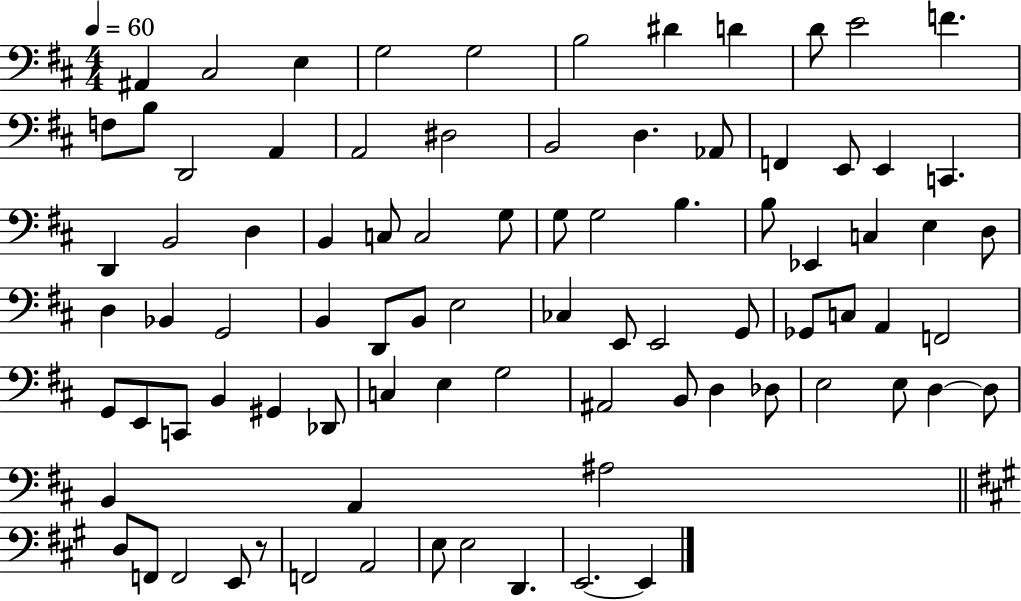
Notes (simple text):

A#2/q C#3/h E3/q G3/h G3/h B3/h D#4/q D4/q D4/e E4/h F4/q. F3/e B3/e D2/h A2/q A2/h D#3/h B2/h D3/q. Ab2/e F2/q E2/e E2/q C2/q. D2/q B2/h D3/q B2/q C3/e C3/h G3/e G3/e G3/h B3/q. B3/e Eb2/q C3/q E3/q D3/e D3/q Bb2/q G2/h B2/q D2/e B2/e E3/h Cb3/q E2/e E2/h G2/e Gb2/e C3/e A2/q F2/h G2/e E2/e C2/e B2/q G#2/q Db2/e C3/q E3/q G3/h A#2/h B2/e D3/q Db3/e E3/h E3/e D3/q D3/e B2/q A2/q A#3/h D3/e F2/e F2/h E2/e R/e F2/h A2/h E3/e E3/h D2/q. E2/h. E2/q